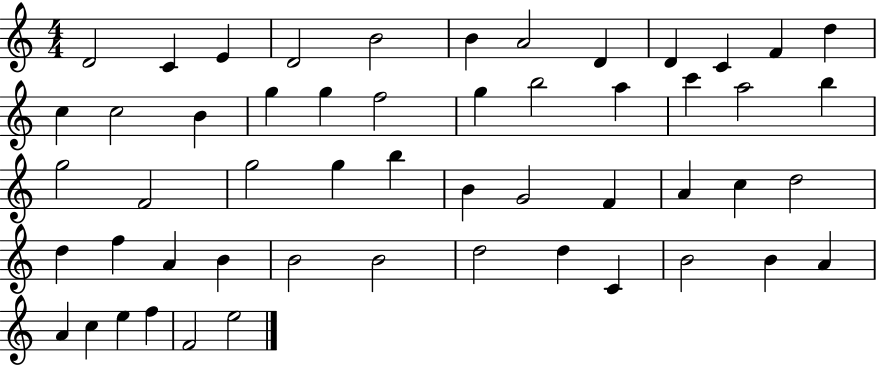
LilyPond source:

{
  \clef treble
  \numericTimeSignature
  \time 4/4
  \key c \major
  d'2 c'4 e'4 | d'2 b'2 | b'4 a'2 d'4 | d'4 c'4 f'4 d''4 | \break c''4 c''2 b'4 | g''4 g''4 f''2 | g''4 b''2 a''4 | c'''4 a''2 b''4 | \break g''2 f'2 | g''2 g''4 b''4 | b'4 g'2 f'4 | a'4 c''4 d''2 | \break d''4 f''4 a'4 b'4 | b'2 b'2 | d''2 d''4 c'4 | b'2 b'4 a'4 | \break a'4 c''4 e''4 f''4 | f'2 e''2 | \bar "|."
}